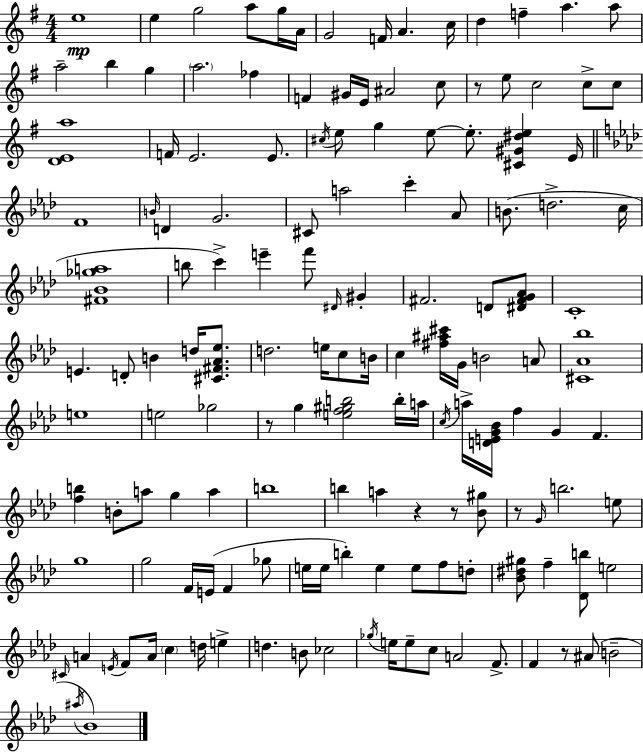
E5/w E5/q G5/h A5/e G5/s A4/s G4/h F4/s A4/q. C5/s D5/q F5/q A5/q. A5/e A5/h B5/q G5/q A5/h. Fb5/q F4/q G#4/s E4/s A#4/h C5/e R/e E5/e C5/h C5/e C5/e [D4,E4,A5]/w F4/s E4/h. E4/e. {C#5/s} E5/e G5/q E5/e E5/e. [C#4,G#4,D#5,E5]/q E4/s F4/w {B4/s} D4/q G4/h. C#4/e A5/h C6/q Ab4/e B4/e. D5/h. C5/s [F#4,Bb4,Gb5,A5]/w B5/e C6/q E6/q F6/e {D#4/s} G#4/q F#4/h. D4/e [D#4,F#4,G4,Ab4]/e C4/w E4/q. D4/e B4/q D5/s [C#4,F#4,Ab4,Eb5]/e. D5/h. E5/s C5/e B4/s C5/q [F#5,A#5,C#6]/s G4/s B4/h A4/e [C#4,Ab4,Bb5]/w E5/w E5/h Gb5/h R/e G5/q [E5,F5,G#5,B5]/h B5/s A5/s {C5/s} A5/s [D4,E4,G4,Bb4]/s F5/q G4/q F4/q. [F5,B5]/q B4/e A5/e G5/q A5/q B5/w B5/q A5/q R/q R/e [Bb4,G#5]/e R/e {G4/s} B5/h. E5/e G5/w G5/h F4/s E4/s F4/q Gb5/e E5/s E5/s B5/q E5/q E5/e F5/e D5/e [Bb4,D#5,G#5]/e F5/q [Db4,B5]/e E5/h {C#4/s} A4/q {E4/s} F4/e A4/s C5/q D5/s E5/q D5/q. B4/e Cb5/h {Gb5/s} E5/s E5/e C5/e A4/h F4/e. F4/q R/e A#4/e B4/h {A#5/s} Bb4/w